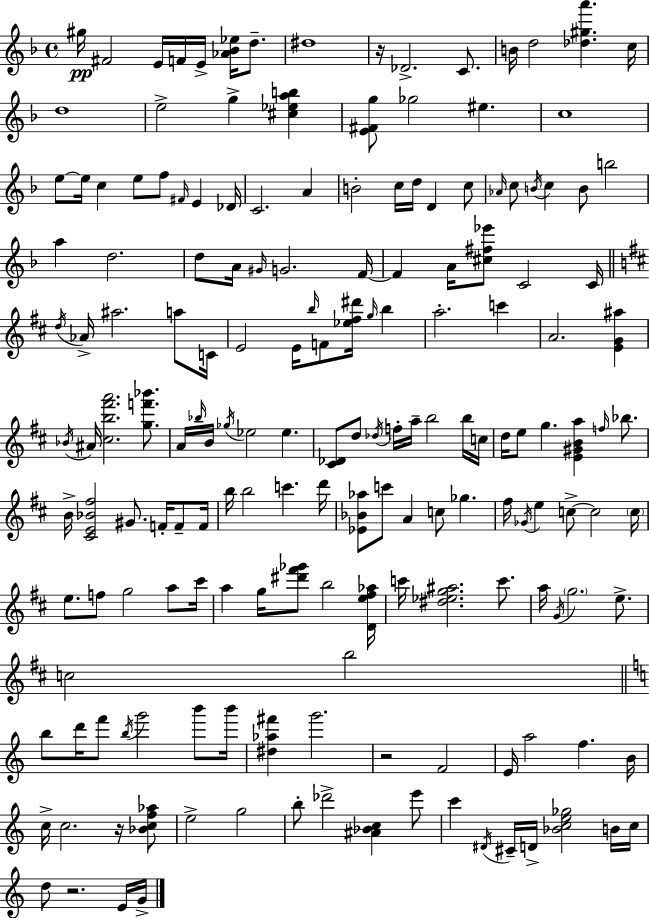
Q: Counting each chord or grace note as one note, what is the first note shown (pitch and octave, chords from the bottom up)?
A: G#5